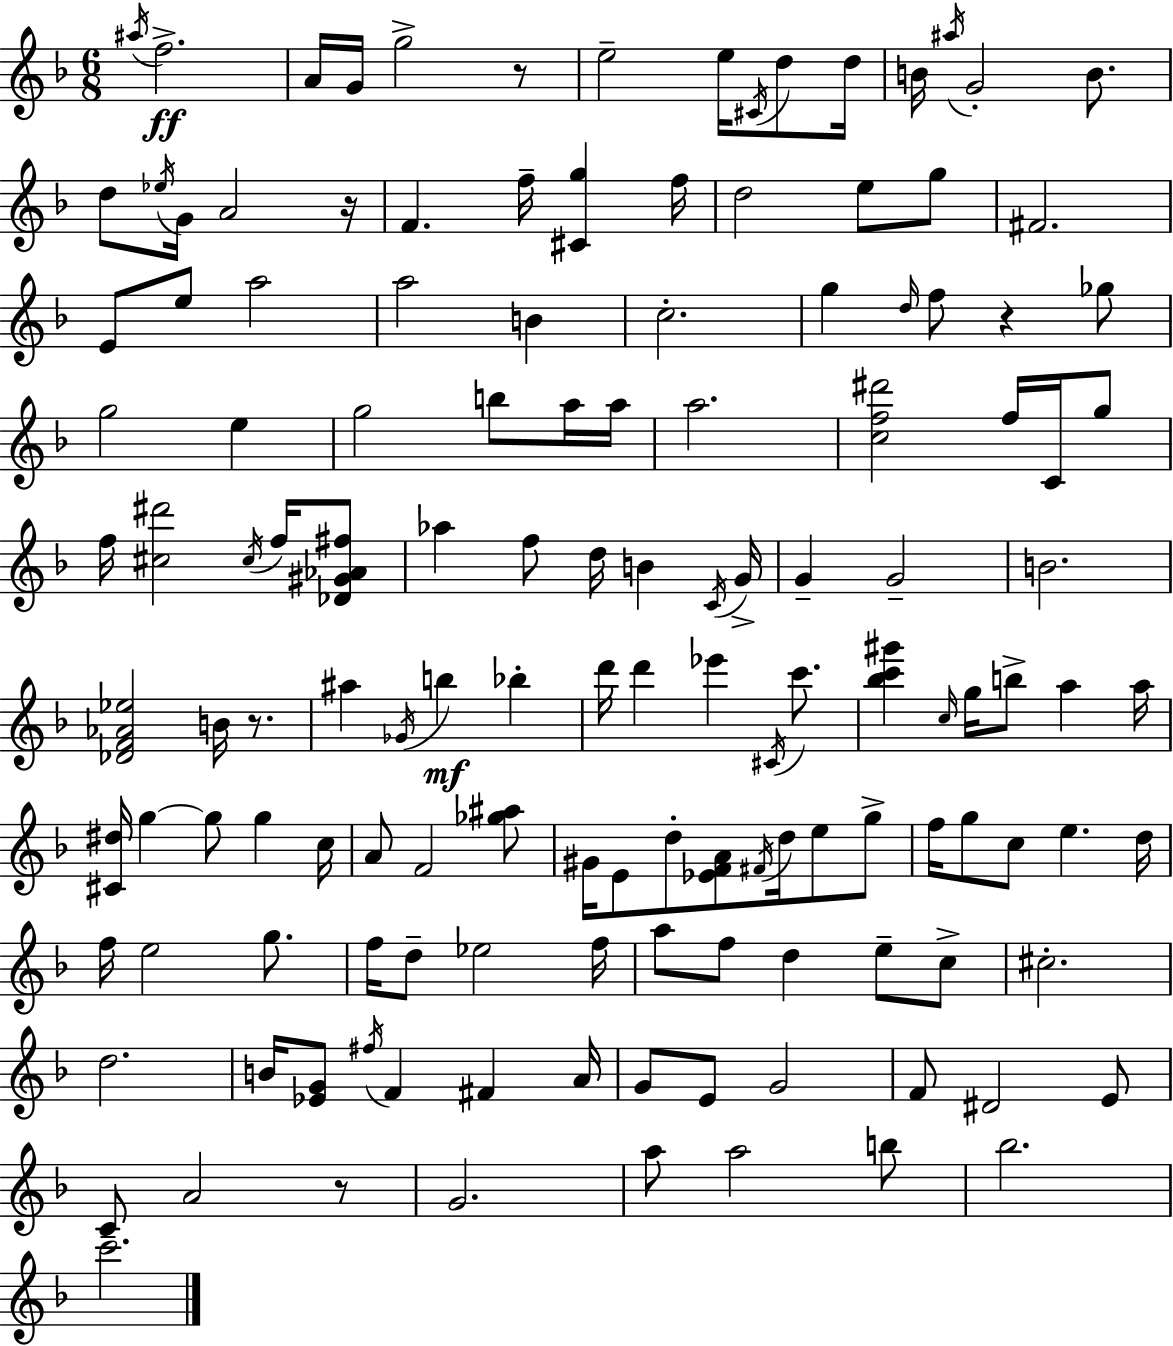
{A#5/s} F5/h. A4/s G4/s G5/h R/e E5/h E5/s {C#4/s} D5/e D5/s B4/s {A#5/s} G4/h B4/e. D5/e {Eb5/s} G4/s A4/h R/s F4/q. F5/s [C#4,G5]/q F5/s D5/h E5/e G5/e F#4/h. E4/e E5/e A5/h A5/h B4/q C5/h. G5/q {D5/s} F5/e R/q Gb5/e G5/h E5/q G5/h B5/e A5/s A5/s A5/h. [C5,F5,D#6]/h F5/s C4/s G5/e F5/s [C#5,D#6]/h {C#5/s} F5/s [Db4,G#4,Ab4,F#5]/e Ab5/q F5/e D5/s B4/q {C4/s} G4/s G4/q G4/h B4/h. [Db4,F4,Ab4,Eb5]/h B4/s R/e. A#5/q {Gb4/s} B5/q Bb5/q D6/s D6/q Eb6/q {C#4/s} C6/e. [Bb5,C6,G#6]/q {C5/s} G5/s B5/e A5/q A5/s [C#4,D#5]/s G5/q G5/e G5/q C5/s A4/e F4/h [Gb5,A#5]/e G#4/s E4/e D5/e [Eb4,F4,A4]/e {F#4/s} D5/s E5/e G5/e F5/s G5/e C5/e E5/q. D5/s F5/s E5/h G5/e. F5/s D5/e Eb5/h F5/s A5/e F5/e D5/q E5/e C5/e C#5/h. D5/h. B4/s [Eb4,G4]/e {F#5/s} F4/q F#4/q A4/s G4/e E4/e G4/h F4/e D#4/h E4/e C4/e A4/h R/e G4/h. A5/e A5/h B5/e Bb5/h. C6/h.